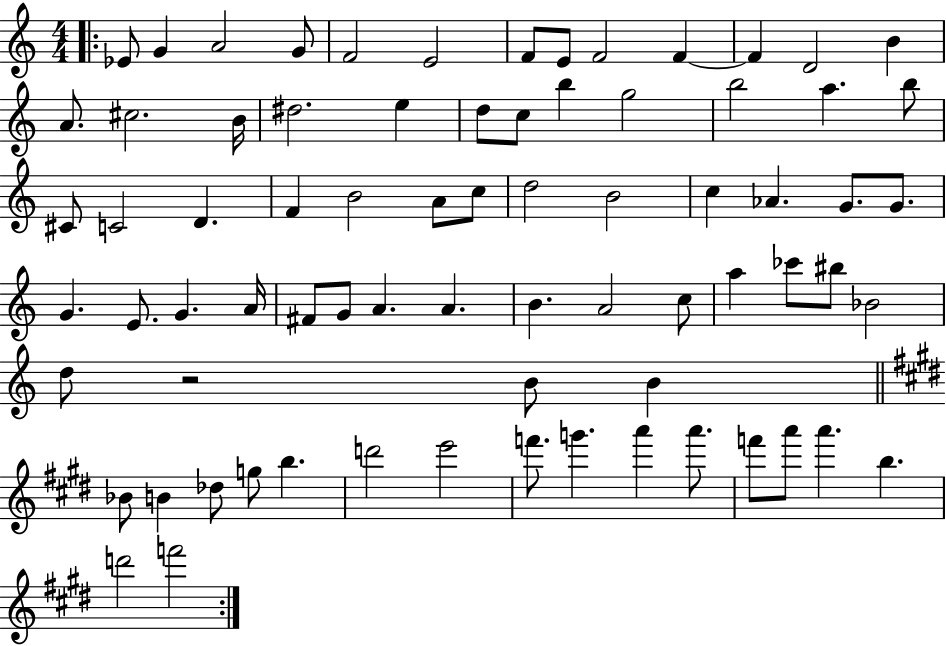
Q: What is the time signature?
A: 4/4